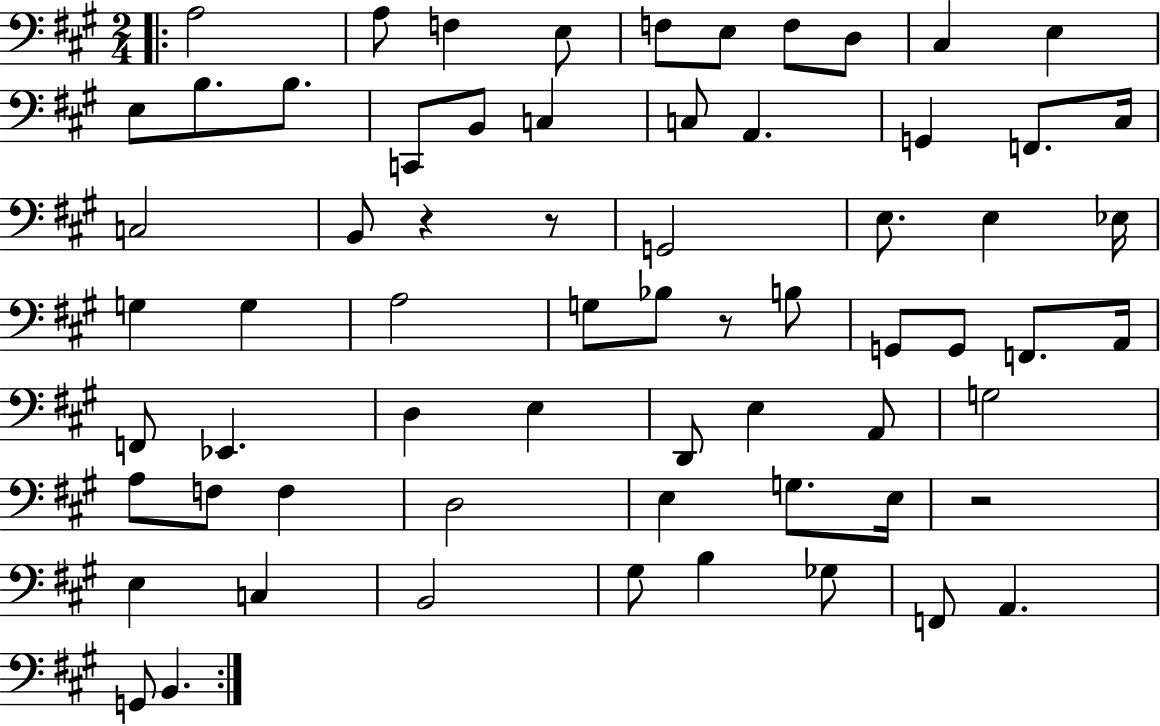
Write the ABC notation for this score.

X:1
T:
M:2/4
L:1/8
K:A clef=bass
|: A,4 | A, =F,2 E, | =F, E, =F, D, | C,2 E,2 |
E, B,3/2 B,3/2 | =C,, B,, =C,2 | =C, A,,3 | =G,,2 =F,,3/2 C,/2 |
=C,4 | B,, z2 z | =G,,4 | E,3/2 E,2 _E,/2 |
=G,2 =G,2 | A,4 | =G, _B, z =B, | =G,, =G,, =F,,3/2 A,,/2 |
=F,, _E,,3 | D,2 E,2 | D,, E,2 A,, | =G,4 |
A, =F, =F,2 | D,4 | E,2 =G,3/2 E,/2 | z4 |
E,2 =C,2 | B,,4 | G, B,2 _G, | =F,, A,,3 |
=G,, B,,3 :|